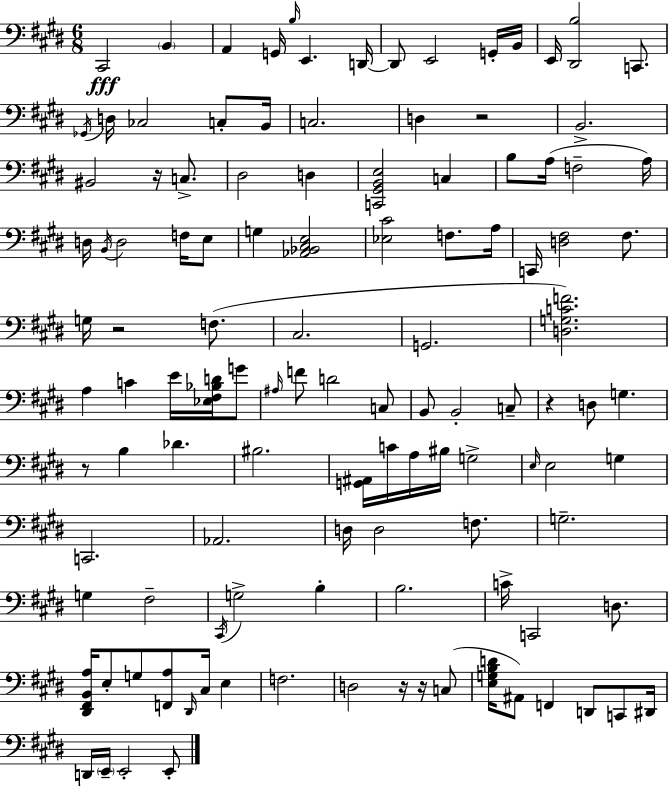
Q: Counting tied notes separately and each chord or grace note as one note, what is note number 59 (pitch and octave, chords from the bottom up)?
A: C3